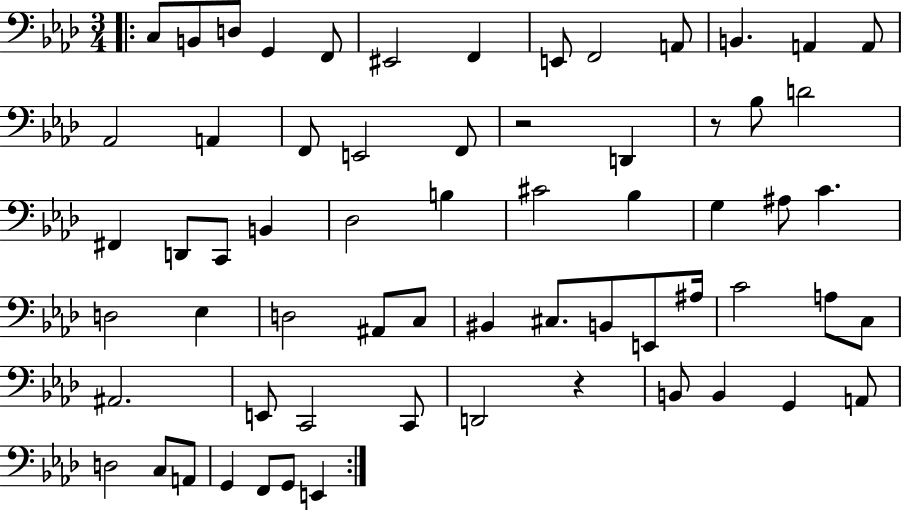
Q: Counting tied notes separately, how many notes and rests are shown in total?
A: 64